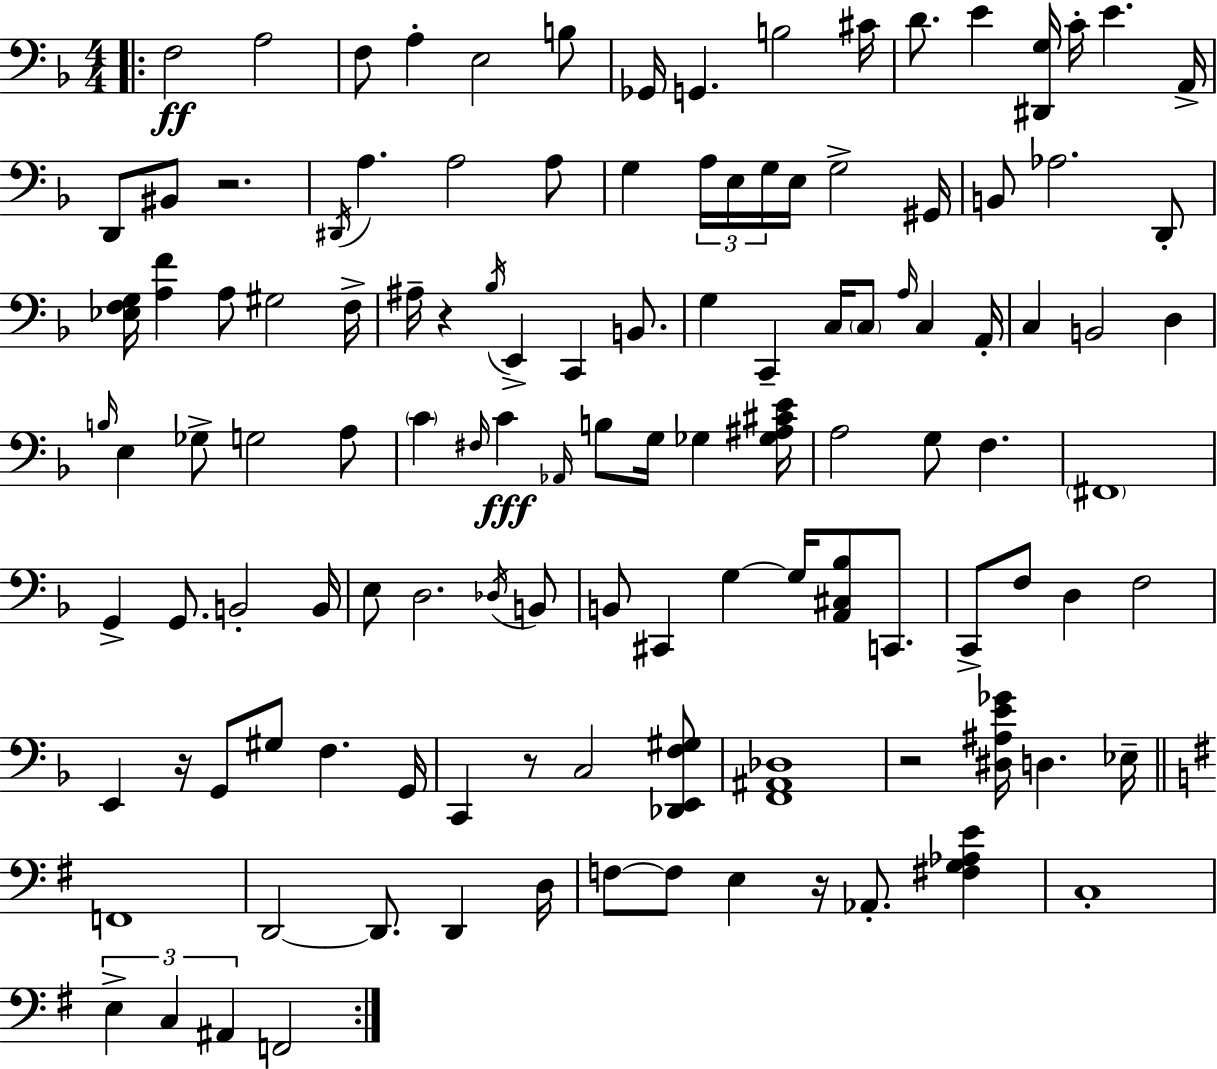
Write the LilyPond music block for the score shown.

{
  \clef bass
  \numericTimeSignature
  \time 4/4
  \key f \major
  \repeat volta 2 { \bar ".|:" f2\ff a2 | f8 a4-. e2 b8 | ges,16 g,4. b2 cis'16 | d'8. e'4 <dis, g>16 c'16-. e'4. a,16-> | \break d,8 bis,8 r2. | \acciaccatura { dis,16 } a4. a2 a8 | g4 \tuplet 3/2 { a16 e16 g16 } e16 g2-> gis,16 | b,8 aes2. d,8-. | \break <ees f g>16 <a f'>4 a8 gis2 f16-> | ais16-- r4 \acciaccatura { bes16 } e,4-> c,4 b,8. | g4 c,4-- c16 \parenthesize c8 \grace { a16 } c4 a,16-. | c4 b,2 d4 | \break \grace { b16 } e4 ges8-> g2 a8 | \parenthesize c'4 \grace { fis16 }\fff c'4 \grace { aes,16 } b8 g16 ges4 <ges ais cis' e'>16 | a2 g8 f4. | \parenthesize fis,1 | \break g,4-> g,8. b,2-. b,16 | e8 d2. \acciaccatura { des16 } b,8 | b,8 cis,4 g4~ g16 <a, cis bes>8 c,8. | c,8-> f8 d4 f2 | \break e,4 r16 g,8 gis8 f4. g,16 | c,4 r8 c2 <des, e, f gis>8 | <f, ais, des>1 | r2 <dis ais e' ges'>16 d4. ees16-- | \break \bar "||" \break \key g \major f,1 | d,2~ d,8. d,4 d16 | f8~ f8 e4 r16 aes,8.-. <fis g aes e'>4 | c1-. | \break \tuplet 3/2 { e4-> c4 ais,4 } f,2 | }
}